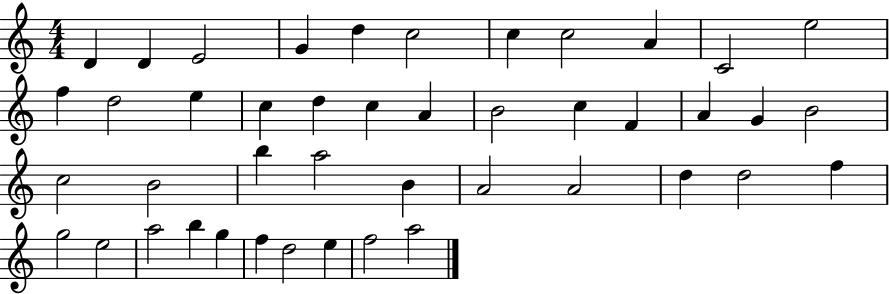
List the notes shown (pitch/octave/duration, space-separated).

D4/q D4/q E4/h G4/q D5/q C5/h C5/q C5/h A4/q C4/h E5/h F5/q D5/h E5/q C5/q D5/q C5/q A4/q B4/h C5/q F4/q A4/q G4/q B4/h C5/h B4/h B5/q A5/h B4/q A4/h A4/h D5/q D5/h F5/q G5/h E5/h A5/h B5/q G5/q F5/q D5/h E5/q F5/h A5/h